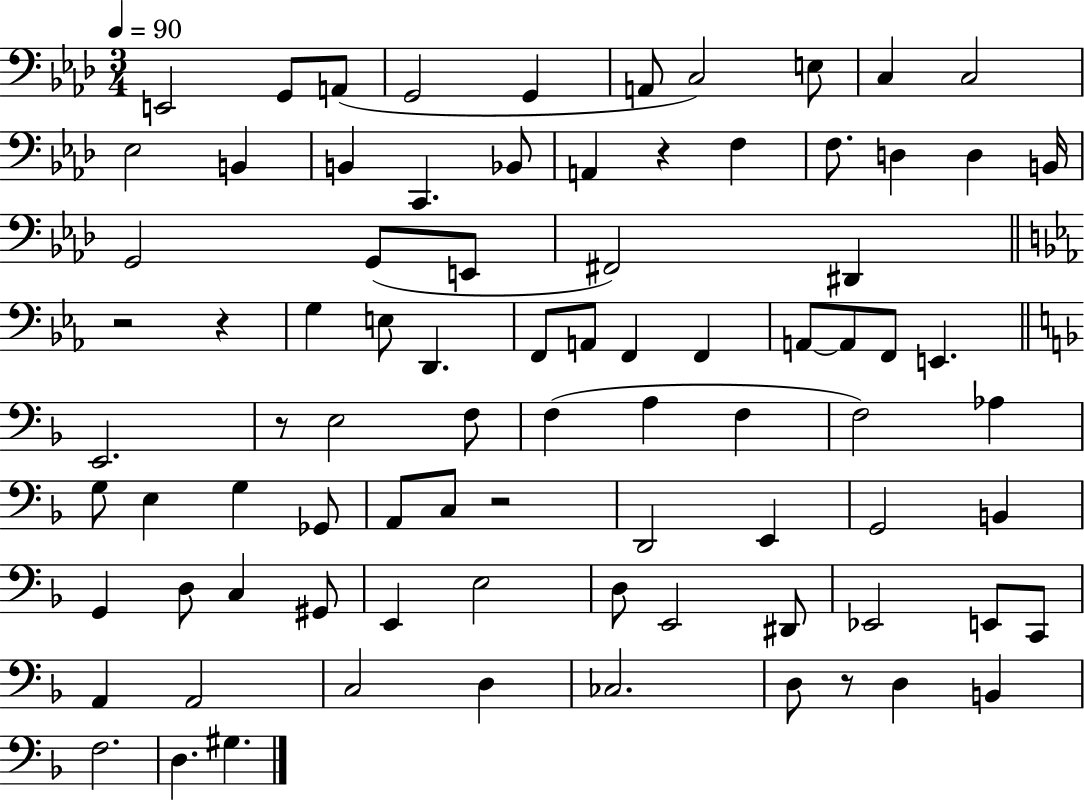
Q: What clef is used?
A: bass